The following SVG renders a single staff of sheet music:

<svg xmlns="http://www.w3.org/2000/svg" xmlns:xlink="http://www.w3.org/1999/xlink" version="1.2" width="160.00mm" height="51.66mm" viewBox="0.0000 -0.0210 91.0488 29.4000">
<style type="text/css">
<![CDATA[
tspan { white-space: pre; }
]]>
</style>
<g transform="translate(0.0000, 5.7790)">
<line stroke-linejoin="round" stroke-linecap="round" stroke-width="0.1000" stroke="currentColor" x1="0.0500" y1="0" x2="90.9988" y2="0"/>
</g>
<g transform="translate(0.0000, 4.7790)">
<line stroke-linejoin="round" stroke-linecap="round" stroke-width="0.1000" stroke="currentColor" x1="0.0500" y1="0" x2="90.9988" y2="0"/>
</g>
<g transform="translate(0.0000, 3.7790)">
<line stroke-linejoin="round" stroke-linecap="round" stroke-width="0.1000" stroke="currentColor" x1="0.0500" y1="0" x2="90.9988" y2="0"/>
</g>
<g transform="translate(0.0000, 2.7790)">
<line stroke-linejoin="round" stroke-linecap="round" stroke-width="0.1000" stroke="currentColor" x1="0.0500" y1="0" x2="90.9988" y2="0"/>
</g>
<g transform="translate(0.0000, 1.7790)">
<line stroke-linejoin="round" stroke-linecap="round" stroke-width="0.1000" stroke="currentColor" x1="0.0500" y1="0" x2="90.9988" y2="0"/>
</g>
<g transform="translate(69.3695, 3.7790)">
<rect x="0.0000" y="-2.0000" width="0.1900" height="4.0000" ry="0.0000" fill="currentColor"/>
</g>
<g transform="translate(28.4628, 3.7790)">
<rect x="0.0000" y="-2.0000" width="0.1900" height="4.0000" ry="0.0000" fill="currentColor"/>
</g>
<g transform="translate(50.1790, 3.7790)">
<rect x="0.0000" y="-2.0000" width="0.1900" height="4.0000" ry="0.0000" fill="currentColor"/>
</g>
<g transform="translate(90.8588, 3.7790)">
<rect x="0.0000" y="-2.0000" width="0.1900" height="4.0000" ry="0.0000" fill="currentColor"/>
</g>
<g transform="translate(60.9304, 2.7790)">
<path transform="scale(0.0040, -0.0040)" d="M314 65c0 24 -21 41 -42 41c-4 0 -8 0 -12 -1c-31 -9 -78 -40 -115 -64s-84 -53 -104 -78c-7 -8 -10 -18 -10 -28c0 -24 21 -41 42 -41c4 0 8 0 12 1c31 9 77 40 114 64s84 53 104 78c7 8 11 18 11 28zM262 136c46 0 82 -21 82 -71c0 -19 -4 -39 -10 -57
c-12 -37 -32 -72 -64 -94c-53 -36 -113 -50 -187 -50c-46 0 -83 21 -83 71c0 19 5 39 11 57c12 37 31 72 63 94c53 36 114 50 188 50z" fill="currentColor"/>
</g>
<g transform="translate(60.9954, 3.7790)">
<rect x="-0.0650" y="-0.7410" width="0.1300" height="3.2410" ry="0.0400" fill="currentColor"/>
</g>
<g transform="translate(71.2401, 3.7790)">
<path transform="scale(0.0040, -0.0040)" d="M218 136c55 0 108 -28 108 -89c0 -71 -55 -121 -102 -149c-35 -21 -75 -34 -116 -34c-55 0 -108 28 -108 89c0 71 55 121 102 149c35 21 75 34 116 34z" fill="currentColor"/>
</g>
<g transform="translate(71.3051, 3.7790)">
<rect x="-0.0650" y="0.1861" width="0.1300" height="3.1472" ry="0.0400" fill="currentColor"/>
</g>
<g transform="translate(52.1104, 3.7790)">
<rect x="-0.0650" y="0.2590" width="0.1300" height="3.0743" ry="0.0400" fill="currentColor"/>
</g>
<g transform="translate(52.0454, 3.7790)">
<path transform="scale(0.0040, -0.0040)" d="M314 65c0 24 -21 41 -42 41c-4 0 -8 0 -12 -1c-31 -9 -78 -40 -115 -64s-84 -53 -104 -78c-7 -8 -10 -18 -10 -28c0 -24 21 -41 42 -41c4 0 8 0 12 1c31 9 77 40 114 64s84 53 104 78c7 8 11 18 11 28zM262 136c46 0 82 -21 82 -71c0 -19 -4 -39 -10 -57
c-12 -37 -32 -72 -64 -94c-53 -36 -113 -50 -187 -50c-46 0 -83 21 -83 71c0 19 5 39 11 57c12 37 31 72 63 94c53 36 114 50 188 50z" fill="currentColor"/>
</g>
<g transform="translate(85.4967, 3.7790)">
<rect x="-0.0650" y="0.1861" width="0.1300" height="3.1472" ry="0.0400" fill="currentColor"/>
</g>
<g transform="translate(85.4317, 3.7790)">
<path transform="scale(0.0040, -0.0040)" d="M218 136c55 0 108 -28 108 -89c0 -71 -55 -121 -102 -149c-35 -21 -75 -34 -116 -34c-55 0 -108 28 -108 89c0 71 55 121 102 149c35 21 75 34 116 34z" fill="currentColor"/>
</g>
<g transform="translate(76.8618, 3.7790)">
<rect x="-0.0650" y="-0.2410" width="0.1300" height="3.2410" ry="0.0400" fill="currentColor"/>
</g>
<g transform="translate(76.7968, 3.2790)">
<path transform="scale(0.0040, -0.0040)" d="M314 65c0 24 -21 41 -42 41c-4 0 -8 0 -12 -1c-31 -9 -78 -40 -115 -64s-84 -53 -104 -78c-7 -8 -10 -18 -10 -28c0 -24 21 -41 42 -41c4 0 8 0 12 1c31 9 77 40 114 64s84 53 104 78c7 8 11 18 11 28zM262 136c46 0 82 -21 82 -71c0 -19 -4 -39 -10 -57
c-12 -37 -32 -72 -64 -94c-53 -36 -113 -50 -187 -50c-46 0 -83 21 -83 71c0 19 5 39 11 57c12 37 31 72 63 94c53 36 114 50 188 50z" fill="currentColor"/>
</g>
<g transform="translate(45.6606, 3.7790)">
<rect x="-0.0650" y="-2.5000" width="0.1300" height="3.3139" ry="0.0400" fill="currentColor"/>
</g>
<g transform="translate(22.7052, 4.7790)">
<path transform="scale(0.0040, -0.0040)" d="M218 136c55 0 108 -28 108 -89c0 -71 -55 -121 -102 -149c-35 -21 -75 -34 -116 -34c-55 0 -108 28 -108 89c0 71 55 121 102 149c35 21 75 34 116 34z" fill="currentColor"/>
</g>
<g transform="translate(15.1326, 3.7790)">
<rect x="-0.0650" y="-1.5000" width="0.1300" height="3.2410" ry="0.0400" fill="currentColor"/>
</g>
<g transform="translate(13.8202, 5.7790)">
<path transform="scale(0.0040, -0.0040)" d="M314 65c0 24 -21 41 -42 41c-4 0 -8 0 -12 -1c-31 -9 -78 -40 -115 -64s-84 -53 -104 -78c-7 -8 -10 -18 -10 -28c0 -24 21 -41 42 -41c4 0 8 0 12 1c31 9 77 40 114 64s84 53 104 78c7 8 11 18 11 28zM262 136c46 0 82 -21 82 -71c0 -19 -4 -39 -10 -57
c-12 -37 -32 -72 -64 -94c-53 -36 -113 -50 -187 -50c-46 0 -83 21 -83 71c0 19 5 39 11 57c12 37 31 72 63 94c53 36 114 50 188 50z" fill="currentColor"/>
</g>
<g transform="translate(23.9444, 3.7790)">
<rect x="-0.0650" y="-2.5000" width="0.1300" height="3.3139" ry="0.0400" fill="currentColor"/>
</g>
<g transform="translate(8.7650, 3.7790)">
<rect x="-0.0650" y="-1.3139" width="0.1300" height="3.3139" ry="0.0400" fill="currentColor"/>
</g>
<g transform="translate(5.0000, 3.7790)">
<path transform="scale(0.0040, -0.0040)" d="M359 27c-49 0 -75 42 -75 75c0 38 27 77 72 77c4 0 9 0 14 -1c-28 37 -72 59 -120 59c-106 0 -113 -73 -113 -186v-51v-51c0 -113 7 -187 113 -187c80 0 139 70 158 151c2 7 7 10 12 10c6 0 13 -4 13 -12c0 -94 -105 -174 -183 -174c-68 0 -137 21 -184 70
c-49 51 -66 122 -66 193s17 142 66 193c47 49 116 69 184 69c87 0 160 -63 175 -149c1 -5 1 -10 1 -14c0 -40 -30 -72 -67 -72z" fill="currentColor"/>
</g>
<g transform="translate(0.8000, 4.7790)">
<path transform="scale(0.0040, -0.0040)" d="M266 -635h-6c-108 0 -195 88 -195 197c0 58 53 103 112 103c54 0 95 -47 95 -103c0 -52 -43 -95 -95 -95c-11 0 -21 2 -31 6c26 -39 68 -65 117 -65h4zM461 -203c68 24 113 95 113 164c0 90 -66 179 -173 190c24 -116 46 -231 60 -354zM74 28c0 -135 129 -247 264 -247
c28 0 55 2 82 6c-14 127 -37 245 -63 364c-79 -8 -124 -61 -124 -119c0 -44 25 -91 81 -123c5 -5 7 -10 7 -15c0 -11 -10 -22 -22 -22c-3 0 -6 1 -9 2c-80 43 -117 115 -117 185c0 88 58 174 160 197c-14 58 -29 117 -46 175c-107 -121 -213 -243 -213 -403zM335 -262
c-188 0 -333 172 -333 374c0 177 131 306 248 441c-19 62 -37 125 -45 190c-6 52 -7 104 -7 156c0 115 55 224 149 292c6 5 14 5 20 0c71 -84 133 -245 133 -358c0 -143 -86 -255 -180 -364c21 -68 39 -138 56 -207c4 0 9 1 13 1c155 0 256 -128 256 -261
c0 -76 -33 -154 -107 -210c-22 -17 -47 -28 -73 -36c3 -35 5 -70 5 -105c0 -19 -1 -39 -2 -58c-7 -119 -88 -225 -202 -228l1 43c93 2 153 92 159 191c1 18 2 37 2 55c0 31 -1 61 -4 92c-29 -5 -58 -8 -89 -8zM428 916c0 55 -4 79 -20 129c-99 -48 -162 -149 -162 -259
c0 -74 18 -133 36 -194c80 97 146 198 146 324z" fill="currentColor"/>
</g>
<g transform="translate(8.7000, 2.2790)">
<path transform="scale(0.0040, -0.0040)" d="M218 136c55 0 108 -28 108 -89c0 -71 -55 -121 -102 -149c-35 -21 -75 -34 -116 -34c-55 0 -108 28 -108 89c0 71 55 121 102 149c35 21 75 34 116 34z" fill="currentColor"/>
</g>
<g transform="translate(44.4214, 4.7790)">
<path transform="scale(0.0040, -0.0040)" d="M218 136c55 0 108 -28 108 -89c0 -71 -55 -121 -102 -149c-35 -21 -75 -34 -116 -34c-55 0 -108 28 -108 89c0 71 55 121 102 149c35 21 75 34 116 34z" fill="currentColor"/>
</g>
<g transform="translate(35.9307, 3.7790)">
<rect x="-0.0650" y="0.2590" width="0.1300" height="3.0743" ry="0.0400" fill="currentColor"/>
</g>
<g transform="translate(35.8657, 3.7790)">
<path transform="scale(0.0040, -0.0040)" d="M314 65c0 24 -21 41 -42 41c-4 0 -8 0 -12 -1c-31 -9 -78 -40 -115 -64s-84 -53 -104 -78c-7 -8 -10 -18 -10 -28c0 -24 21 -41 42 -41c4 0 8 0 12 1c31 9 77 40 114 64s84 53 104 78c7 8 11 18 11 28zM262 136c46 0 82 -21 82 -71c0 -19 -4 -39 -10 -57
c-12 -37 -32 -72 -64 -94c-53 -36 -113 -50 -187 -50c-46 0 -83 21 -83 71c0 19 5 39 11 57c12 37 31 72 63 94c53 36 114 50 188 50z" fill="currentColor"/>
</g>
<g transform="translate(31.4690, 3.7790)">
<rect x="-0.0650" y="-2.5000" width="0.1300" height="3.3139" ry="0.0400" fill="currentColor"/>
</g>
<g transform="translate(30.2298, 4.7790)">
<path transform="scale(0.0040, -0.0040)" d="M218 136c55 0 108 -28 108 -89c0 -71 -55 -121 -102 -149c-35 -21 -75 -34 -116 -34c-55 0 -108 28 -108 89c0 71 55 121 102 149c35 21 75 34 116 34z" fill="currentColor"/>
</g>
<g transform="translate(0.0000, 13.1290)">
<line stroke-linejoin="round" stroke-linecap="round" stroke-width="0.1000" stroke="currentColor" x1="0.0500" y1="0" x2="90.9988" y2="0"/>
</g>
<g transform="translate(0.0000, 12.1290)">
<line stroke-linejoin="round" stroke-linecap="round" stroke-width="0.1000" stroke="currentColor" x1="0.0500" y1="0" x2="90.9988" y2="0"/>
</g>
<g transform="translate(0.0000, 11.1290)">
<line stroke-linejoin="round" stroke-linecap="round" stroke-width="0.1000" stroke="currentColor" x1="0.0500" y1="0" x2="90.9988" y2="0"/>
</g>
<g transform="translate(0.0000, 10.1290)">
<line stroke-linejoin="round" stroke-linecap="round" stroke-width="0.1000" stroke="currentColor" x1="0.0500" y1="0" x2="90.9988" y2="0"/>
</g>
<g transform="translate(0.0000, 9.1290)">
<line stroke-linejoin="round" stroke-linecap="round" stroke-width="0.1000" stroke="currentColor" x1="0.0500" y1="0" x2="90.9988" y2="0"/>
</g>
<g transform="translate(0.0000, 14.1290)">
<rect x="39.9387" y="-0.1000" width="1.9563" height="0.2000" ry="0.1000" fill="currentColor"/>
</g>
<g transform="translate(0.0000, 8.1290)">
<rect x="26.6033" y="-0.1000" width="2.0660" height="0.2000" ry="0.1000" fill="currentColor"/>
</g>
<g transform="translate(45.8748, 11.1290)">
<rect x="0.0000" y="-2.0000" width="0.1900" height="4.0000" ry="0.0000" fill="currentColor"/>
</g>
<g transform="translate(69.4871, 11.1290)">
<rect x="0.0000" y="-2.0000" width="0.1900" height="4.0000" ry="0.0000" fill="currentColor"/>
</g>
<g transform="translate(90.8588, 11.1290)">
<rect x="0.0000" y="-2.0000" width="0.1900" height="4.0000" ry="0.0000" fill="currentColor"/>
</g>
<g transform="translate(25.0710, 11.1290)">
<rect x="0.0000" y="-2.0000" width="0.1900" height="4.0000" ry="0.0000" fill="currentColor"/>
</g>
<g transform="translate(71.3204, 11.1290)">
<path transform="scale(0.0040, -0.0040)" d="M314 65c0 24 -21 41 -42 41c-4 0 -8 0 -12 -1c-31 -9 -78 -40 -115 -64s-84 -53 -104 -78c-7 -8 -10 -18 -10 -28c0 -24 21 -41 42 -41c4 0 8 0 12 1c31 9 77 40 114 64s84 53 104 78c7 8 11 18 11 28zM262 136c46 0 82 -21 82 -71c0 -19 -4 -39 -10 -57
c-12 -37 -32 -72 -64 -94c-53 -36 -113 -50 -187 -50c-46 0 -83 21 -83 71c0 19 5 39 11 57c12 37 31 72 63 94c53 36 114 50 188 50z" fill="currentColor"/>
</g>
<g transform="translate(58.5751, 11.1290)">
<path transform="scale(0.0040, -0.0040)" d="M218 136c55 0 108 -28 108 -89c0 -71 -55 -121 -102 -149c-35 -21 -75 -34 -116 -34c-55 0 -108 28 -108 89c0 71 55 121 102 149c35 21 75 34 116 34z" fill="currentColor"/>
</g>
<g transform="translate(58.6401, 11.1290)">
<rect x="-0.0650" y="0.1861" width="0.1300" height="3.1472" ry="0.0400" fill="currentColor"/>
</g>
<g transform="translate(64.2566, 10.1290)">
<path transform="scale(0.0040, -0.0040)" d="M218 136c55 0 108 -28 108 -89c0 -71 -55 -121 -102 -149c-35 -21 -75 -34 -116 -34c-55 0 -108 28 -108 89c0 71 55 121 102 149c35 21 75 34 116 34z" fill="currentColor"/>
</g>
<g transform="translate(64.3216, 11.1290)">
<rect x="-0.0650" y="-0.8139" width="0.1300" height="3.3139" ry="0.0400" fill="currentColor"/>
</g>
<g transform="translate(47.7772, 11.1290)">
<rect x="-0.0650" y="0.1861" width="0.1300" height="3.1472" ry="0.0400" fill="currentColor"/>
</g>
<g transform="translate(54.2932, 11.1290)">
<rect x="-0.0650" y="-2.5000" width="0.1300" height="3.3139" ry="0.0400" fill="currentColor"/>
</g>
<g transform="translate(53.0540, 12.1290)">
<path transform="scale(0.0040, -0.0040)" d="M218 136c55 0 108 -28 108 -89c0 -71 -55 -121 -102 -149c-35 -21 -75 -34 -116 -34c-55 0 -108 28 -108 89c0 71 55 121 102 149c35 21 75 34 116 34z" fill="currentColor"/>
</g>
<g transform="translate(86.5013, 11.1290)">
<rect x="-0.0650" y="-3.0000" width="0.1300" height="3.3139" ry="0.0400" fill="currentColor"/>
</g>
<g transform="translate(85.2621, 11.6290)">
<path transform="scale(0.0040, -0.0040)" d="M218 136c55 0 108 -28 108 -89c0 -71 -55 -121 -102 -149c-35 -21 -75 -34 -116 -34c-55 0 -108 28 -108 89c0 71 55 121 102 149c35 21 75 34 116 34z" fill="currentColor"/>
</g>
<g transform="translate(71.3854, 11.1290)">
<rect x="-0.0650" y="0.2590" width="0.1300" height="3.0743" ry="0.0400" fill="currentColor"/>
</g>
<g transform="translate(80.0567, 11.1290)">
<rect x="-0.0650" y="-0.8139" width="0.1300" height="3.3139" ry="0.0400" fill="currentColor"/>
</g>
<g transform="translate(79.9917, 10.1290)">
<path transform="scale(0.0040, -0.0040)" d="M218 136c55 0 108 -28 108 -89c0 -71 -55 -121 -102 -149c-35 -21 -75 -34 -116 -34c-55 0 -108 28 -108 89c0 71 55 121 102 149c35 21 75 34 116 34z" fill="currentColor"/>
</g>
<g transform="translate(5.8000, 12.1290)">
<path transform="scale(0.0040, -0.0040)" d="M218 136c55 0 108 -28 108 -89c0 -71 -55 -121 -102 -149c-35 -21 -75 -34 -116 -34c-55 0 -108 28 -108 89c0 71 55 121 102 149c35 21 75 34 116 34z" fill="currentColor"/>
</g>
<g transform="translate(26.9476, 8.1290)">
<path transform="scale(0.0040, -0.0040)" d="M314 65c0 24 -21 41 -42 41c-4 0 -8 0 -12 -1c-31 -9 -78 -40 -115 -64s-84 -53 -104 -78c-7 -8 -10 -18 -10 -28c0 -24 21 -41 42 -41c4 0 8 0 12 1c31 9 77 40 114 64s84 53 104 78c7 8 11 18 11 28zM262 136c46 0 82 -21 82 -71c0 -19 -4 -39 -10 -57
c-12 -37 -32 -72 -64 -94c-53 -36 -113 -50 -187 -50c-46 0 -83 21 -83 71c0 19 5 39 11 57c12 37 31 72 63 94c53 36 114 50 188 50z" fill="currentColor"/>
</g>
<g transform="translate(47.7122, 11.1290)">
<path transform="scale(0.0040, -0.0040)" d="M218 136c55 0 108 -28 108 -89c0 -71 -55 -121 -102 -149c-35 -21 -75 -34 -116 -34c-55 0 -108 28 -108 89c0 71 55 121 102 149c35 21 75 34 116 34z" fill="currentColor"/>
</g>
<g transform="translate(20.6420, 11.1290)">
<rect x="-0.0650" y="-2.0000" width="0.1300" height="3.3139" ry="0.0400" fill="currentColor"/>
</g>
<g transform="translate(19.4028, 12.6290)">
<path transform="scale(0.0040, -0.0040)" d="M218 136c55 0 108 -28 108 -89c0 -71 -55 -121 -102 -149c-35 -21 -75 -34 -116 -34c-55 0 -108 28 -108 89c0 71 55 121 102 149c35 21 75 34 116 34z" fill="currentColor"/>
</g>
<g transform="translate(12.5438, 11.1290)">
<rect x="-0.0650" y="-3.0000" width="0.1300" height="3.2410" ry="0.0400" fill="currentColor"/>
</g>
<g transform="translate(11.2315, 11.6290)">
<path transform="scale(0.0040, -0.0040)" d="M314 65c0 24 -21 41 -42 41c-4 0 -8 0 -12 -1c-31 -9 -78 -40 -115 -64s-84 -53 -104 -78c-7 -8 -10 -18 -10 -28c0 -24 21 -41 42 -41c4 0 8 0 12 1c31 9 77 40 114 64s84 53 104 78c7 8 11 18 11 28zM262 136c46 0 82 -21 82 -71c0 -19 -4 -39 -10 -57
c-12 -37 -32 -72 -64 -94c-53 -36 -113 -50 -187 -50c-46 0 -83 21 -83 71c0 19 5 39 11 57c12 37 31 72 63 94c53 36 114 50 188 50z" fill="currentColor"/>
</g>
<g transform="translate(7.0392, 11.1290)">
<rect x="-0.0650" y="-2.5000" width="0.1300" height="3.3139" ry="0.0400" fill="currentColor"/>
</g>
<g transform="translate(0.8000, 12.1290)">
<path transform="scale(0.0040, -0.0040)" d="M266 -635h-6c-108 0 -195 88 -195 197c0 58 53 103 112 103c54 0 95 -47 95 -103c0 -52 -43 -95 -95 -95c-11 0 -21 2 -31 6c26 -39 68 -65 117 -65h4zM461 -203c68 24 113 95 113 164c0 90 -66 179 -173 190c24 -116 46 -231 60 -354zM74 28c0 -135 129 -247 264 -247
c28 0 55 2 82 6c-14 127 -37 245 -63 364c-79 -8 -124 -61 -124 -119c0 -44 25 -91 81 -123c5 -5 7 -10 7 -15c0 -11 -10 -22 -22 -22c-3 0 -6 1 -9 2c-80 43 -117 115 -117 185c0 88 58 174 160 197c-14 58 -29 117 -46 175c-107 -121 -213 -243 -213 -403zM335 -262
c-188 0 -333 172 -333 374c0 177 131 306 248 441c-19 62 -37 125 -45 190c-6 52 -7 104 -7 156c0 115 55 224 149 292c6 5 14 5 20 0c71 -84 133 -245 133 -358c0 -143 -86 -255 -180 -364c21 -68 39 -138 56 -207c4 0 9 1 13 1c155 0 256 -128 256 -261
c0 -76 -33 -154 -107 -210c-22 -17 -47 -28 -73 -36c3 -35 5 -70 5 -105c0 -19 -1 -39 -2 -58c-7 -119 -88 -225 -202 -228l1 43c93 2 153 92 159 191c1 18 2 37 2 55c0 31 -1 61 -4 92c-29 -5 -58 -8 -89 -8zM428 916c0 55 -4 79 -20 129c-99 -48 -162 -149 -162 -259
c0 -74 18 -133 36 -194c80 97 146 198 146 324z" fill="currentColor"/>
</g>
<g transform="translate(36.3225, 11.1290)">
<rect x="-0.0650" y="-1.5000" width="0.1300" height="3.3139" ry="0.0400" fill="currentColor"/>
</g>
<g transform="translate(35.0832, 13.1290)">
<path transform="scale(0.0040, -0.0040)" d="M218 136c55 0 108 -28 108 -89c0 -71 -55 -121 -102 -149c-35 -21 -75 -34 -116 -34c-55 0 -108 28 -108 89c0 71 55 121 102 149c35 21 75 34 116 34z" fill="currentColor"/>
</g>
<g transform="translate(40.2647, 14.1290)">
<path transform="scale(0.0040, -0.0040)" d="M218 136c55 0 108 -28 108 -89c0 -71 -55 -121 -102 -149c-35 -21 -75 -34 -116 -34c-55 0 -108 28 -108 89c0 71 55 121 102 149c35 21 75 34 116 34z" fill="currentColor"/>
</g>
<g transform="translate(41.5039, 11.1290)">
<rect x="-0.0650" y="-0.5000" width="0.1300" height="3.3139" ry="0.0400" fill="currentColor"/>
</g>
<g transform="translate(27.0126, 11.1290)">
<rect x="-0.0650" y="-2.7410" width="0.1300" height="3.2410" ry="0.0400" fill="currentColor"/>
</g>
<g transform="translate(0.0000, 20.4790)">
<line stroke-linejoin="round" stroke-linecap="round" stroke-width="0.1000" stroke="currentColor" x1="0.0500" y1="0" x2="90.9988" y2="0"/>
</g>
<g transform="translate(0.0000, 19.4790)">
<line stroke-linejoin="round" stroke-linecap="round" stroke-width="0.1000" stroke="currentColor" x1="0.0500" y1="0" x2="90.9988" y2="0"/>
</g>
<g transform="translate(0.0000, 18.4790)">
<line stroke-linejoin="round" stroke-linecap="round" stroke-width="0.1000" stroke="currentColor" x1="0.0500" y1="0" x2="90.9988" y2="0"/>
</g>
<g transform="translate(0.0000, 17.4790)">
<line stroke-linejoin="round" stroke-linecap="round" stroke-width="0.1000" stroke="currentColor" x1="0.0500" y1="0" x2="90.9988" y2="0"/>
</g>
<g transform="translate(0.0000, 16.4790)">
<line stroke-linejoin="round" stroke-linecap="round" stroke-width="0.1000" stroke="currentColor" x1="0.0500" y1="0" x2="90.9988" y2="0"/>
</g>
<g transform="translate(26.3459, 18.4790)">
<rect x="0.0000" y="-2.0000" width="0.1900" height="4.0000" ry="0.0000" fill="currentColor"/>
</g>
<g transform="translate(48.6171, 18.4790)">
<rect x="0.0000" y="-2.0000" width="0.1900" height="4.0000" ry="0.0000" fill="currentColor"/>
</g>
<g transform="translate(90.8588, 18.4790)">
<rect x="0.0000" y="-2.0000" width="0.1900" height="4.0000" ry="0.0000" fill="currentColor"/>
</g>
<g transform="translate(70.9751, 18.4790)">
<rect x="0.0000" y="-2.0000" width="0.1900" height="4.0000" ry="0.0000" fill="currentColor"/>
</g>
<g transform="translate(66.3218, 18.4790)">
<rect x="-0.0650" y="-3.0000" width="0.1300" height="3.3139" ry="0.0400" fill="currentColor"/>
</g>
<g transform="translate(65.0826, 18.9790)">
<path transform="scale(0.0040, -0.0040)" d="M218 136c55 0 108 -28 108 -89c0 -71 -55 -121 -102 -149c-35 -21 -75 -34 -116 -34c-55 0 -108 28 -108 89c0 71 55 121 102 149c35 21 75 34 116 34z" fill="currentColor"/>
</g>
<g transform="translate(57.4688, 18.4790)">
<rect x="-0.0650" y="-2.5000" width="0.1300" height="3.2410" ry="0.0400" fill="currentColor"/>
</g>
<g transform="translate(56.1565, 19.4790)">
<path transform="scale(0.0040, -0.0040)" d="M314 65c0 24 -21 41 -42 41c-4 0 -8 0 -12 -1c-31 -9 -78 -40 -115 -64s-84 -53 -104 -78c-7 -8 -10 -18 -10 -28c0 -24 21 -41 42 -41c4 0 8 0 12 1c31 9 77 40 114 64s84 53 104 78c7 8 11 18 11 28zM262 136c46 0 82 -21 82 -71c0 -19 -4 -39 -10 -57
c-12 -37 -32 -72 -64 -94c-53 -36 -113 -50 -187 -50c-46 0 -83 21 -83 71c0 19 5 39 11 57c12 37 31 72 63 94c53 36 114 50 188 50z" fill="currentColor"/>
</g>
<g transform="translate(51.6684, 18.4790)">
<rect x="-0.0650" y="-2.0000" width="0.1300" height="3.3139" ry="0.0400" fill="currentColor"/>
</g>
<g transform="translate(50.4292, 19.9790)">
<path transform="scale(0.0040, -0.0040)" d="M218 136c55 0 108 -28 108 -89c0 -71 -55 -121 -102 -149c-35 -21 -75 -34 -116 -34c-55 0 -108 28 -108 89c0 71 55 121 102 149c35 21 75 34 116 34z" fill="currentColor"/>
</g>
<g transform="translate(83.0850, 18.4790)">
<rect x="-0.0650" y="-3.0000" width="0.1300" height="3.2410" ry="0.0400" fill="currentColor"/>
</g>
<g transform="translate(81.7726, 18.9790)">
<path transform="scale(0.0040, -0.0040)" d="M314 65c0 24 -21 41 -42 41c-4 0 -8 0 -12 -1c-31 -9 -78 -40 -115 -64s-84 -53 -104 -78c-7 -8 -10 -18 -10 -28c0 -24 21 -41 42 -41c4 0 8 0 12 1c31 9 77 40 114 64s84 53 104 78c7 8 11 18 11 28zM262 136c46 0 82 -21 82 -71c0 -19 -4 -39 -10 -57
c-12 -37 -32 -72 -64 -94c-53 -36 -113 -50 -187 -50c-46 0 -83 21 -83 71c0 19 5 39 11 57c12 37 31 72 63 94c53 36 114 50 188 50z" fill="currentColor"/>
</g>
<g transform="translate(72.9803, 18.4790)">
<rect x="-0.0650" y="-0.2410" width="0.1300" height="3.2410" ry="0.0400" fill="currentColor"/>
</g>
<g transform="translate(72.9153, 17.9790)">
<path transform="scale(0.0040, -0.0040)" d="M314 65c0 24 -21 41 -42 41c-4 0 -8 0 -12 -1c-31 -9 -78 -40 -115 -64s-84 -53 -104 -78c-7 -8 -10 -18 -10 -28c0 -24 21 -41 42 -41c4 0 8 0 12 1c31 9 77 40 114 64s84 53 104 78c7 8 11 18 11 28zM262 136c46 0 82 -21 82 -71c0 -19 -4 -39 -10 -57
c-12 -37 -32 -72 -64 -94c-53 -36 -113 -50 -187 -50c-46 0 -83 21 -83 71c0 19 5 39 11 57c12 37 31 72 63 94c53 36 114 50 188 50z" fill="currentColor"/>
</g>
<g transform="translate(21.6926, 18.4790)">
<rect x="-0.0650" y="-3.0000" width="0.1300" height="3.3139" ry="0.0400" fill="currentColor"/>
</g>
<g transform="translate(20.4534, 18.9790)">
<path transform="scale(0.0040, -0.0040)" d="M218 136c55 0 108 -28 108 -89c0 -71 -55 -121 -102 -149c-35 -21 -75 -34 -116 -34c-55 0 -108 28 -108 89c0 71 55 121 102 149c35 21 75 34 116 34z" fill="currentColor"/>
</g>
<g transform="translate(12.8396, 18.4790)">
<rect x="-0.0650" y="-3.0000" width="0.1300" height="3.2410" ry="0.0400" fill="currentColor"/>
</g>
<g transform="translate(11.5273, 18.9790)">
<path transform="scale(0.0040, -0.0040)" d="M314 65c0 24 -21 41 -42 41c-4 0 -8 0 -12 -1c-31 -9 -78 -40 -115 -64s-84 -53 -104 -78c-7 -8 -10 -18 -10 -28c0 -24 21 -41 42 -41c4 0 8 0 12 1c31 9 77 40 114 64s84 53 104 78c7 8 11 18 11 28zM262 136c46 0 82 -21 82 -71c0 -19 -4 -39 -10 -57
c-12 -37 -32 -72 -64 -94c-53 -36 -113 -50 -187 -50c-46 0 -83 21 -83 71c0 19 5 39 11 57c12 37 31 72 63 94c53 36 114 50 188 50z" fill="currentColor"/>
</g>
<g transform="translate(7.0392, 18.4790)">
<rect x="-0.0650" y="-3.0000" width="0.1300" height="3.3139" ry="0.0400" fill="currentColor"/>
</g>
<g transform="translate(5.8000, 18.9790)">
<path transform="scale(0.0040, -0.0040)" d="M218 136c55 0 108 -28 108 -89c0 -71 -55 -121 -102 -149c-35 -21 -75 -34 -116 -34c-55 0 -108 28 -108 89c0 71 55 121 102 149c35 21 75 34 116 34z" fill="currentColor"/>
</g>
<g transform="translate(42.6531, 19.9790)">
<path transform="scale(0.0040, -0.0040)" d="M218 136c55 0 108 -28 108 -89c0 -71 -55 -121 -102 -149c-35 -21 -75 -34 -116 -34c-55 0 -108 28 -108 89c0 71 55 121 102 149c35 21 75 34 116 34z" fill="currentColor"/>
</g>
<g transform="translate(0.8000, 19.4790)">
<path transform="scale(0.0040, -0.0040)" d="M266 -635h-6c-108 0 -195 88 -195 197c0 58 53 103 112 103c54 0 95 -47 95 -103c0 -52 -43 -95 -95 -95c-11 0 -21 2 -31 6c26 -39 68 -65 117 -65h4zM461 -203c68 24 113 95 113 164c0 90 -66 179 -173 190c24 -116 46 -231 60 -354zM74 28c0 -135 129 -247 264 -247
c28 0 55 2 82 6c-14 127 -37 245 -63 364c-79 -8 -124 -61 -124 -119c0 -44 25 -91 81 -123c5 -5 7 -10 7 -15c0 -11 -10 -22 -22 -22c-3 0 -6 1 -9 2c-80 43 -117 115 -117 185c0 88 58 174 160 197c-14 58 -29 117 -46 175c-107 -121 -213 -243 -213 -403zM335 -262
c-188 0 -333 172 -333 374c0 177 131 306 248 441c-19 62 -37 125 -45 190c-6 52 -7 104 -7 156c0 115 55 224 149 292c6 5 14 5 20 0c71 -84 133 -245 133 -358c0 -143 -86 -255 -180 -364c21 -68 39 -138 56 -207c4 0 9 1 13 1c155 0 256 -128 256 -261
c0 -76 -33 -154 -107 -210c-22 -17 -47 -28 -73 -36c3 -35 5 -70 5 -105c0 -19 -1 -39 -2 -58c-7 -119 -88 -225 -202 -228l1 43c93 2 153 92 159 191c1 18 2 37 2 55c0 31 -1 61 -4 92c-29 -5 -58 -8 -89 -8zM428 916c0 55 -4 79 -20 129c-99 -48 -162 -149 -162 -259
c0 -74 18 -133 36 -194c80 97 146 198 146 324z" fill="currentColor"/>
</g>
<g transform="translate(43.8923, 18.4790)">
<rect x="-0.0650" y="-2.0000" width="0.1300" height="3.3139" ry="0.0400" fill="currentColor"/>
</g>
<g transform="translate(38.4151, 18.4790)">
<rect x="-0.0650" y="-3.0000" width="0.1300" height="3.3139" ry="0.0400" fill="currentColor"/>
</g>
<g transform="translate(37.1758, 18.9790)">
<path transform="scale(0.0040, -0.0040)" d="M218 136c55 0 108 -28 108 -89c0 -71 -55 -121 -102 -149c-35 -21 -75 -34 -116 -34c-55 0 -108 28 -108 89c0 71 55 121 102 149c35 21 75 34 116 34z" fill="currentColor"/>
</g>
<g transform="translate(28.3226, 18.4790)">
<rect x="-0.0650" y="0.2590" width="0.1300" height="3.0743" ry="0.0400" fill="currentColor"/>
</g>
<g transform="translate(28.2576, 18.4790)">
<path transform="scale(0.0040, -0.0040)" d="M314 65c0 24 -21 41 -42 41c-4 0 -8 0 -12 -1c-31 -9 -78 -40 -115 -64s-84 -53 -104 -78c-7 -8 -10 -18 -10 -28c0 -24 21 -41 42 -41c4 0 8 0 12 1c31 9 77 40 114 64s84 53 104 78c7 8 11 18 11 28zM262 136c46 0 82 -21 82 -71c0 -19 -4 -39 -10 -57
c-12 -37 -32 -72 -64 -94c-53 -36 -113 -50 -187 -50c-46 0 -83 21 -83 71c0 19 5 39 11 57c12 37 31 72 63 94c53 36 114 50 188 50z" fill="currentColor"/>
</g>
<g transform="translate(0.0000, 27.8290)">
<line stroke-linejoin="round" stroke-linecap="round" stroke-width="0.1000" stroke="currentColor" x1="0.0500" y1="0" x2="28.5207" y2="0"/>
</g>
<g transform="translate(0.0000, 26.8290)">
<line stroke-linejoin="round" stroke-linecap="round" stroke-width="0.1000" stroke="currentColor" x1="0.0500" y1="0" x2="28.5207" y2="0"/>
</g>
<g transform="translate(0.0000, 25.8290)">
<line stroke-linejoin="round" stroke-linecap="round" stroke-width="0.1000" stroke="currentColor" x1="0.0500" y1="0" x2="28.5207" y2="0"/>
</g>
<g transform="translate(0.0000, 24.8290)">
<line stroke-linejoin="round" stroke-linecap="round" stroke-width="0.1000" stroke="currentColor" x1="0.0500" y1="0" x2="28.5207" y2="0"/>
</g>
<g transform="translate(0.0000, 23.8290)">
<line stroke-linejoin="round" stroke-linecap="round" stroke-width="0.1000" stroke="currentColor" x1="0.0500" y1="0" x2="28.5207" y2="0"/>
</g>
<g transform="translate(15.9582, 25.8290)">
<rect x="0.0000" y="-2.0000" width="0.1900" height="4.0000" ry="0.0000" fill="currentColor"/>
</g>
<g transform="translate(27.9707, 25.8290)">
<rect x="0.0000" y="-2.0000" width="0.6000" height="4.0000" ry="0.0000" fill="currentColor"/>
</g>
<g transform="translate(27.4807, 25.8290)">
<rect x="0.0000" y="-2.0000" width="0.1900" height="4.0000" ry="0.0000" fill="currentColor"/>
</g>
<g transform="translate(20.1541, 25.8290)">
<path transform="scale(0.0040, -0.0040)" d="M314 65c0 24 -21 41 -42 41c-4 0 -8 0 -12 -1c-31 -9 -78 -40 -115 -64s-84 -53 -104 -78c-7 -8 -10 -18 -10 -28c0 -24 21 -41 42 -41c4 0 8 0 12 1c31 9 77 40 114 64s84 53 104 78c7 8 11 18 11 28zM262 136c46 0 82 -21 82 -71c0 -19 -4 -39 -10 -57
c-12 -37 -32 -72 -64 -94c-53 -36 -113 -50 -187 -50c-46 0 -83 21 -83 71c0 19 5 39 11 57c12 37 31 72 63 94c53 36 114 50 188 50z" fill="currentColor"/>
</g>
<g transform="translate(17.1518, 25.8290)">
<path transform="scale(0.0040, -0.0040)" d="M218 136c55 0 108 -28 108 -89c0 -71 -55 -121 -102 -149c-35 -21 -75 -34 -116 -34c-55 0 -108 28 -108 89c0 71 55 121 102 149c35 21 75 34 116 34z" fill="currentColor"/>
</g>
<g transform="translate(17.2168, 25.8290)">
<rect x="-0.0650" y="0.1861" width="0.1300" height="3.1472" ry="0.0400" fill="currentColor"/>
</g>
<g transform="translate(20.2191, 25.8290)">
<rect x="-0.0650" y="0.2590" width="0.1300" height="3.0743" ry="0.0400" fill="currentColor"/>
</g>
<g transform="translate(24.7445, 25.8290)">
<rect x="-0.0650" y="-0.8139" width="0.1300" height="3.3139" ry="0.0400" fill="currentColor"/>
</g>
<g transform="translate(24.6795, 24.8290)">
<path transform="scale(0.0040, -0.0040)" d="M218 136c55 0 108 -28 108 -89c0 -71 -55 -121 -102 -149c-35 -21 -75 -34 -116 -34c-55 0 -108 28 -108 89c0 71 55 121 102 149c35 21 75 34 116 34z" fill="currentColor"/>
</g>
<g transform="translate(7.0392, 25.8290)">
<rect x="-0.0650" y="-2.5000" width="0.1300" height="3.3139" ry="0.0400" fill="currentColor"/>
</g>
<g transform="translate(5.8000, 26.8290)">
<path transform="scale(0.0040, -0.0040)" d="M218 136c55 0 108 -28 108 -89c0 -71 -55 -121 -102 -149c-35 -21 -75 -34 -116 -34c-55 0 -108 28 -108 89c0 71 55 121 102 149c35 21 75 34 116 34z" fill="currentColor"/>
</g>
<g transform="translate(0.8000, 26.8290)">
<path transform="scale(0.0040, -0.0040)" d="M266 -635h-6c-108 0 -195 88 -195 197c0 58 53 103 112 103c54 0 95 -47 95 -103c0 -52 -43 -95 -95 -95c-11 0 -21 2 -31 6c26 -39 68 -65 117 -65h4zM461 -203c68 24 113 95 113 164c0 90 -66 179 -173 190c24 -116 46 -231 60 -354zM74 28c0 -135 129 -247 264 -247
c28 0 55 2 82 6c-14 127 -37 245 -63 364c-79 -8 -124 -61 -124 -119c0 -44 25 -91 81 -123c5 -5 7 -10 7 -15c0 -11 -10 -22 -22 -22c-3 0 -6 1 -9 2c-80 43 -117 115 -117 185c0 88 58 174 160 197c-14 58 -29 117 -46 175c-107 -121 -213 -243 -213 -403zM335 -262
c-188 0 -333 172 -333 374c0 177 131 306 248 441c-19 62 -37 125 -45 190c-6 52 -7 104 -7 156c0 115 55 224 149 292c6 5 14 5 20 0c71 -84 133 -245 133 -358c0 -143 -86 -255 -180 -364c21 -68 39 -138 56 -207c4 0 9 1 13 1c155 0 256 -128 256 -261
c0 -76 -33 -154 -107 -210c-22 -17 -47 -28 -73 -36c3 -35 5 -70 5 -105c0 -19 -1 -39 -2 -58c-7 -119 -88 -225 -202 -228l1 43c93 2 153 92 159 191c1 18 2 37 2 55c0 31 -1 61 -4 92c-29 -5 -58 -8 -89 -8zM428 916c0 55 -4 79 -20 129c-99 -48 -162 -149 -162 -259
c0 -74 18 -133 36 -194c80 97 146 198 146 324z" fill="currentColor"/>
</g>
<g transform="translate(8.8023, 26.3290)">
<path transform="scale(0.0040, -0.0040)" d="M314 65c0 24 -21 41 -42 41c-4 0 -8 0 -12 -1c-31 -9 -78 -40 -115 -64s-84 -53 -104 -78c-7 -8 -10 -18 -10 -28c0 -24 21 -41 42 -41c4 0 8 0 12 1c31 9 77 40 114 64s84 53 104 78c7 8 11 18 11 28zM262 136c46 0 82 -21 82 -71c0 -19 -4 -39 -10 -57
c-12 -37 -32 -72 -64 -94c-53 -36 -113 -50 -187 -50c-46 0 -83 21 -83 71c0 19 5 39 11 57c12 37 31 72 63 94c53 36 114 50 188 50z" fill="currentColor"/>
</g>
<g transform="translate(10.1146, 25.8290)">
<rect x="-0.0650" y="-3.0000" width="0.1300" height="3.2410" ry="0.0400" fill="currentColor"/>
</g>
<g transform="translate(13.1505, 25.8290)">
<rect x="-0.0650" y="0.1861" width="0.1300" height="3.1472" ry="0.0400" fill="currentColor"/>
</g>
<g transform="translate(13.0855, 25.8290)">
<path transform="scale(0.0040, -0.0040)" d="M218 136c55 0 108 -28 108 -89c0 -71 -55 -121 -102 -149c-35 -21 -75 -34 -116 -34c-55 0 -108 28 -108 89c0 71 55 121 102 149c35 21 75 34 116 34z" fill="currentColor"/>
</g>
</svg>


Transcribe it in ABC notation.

X:1
T:
M:C
L:1/8
K:C
e2 E4 G2 | G2 B4 G2 | B4 d4 | B2 c4 B2 |
G2 A4 F2 | a4 E2 C2 | B2 G2 B2 d2 | B4 d2 A2 |
A2 A4 A2 | B4 A2 F2 | F2 G4 A2 | c4 A4 |
G2 A4 B2 | B2 B4 d2 |]